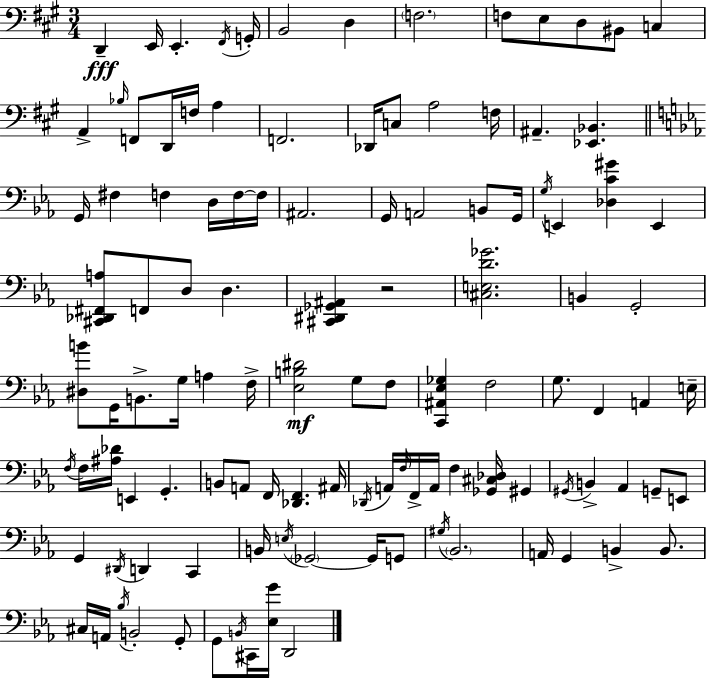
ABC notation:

X:1
T:
M:3/4
L:1/8
K:A clef=bass
!fff!!tenuto!D,,2 E,,/2 .E,,3 {/F,,/2} .=G,,/2 | B,,4 D,2 | =F,6 | =F, E, D, ^B,, =C,2 |
!accent!A,,2 {_B,/2} =F,, D,,/2 =F,/2 A,2 | =F,,6 | _D,,/2 =C, A,4 =F,/2 | !tenuto!^A,,3 [_E,,_B,,]3 ||
K:Eb clef=bass
G,,/2 ^F,2 =F,2 D,/2 =F,/2- =F,/2 | ^A,,6 | G,,/2 =A,,4 =B,, G,,/2 | {/G,/2} =E,,2 [_D,C^G]2 =E,,2 |
[^C,,_D,,^F,,=A,] =F,, =D, =D,3 | [^C,,^D,,_G,,^A,,]2 z4 | [^C,=E,D_G]6 | =B,,2 .G,,4 |
[^D,=B] G,,/2 !accent!=B,,3/2 G,/2 =A,2 !accent!F,/2 | !mf![E,=B,^D]4 G, F, | [C,,^A,,E,_G,]2 F,4 | G,3/2 F,,2 =A,,2 !tenuto!=E,/2 |
{/F,/2} F,/2 [^A,_D]/2 =E,,2 .G,,3 | =B,, =A,, F,,/2 [_D,,F,,]3 ^A,,/2 | {/_D,,/2} =A,,/2 {F,/2} !accent!F,,/2 =A,,/2 F,2 [_G,,^C,_D,]/2 ^G,,2 | {/^G,,/2} !accent!=B,,2 A,,2 !tenuto!=G,, =E,, |
G,,2 {/^D,,/2} =D,,2 C,,2 | =B,,/2 {/=E,/2} _G,,4- _G,,/2 =G,, | {/^G,/2} B,,6 | =A,,/2 G,,2 !accent!=B,,2 =B,,3/2 |
^C,/2 =A,,/2 {/B,/2} .=B,,4 .G,, | G,, {/=B,,/2} ^C,,/2 [E,G]/2 D,,4 |]